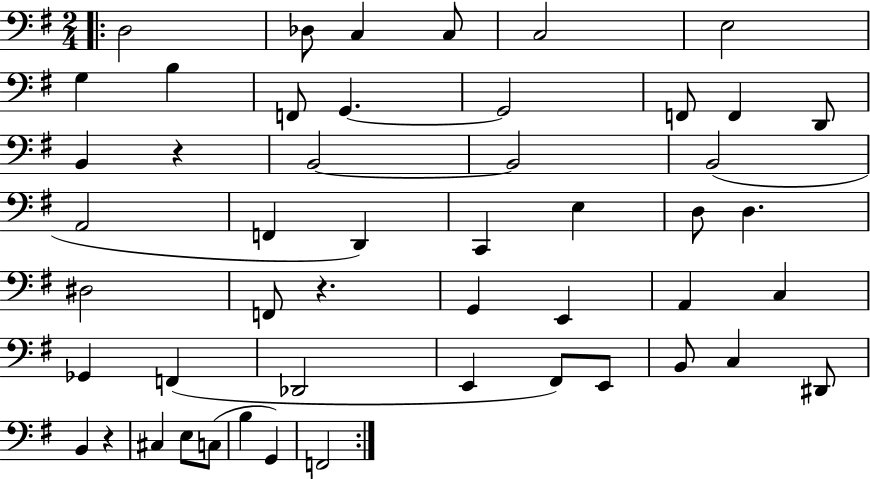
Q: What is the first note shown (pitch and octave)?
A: D3